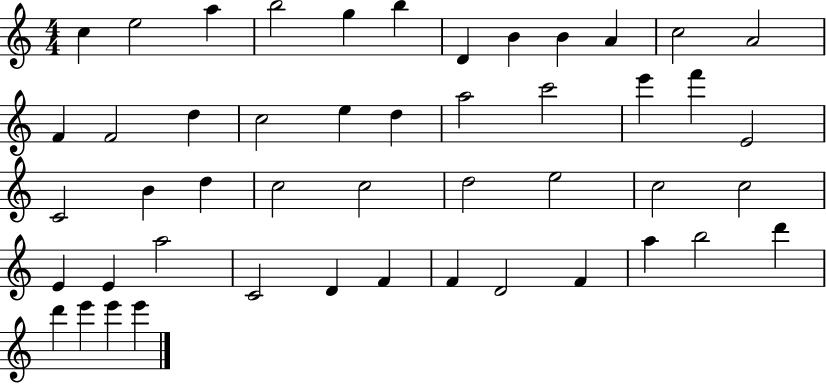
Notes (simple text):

C5/q E5/h A5/q B5/h G5/q B5/q D4/q B4/q B4/q A4/q C5/h A4/h F4/q F4/h D5/q C5/h E5/q D5/q A5/h C6/h E6/q F6/q E4/h C4/h B4/q D5/q C5/h C5/h D5/h E5/h C5/h C5/h E4/q E4/q A5/h C4/h D4/q F4/q F4/q D4/h F4/q A5/q B5/h D6/q D6/q E6/q E6/q E6/q